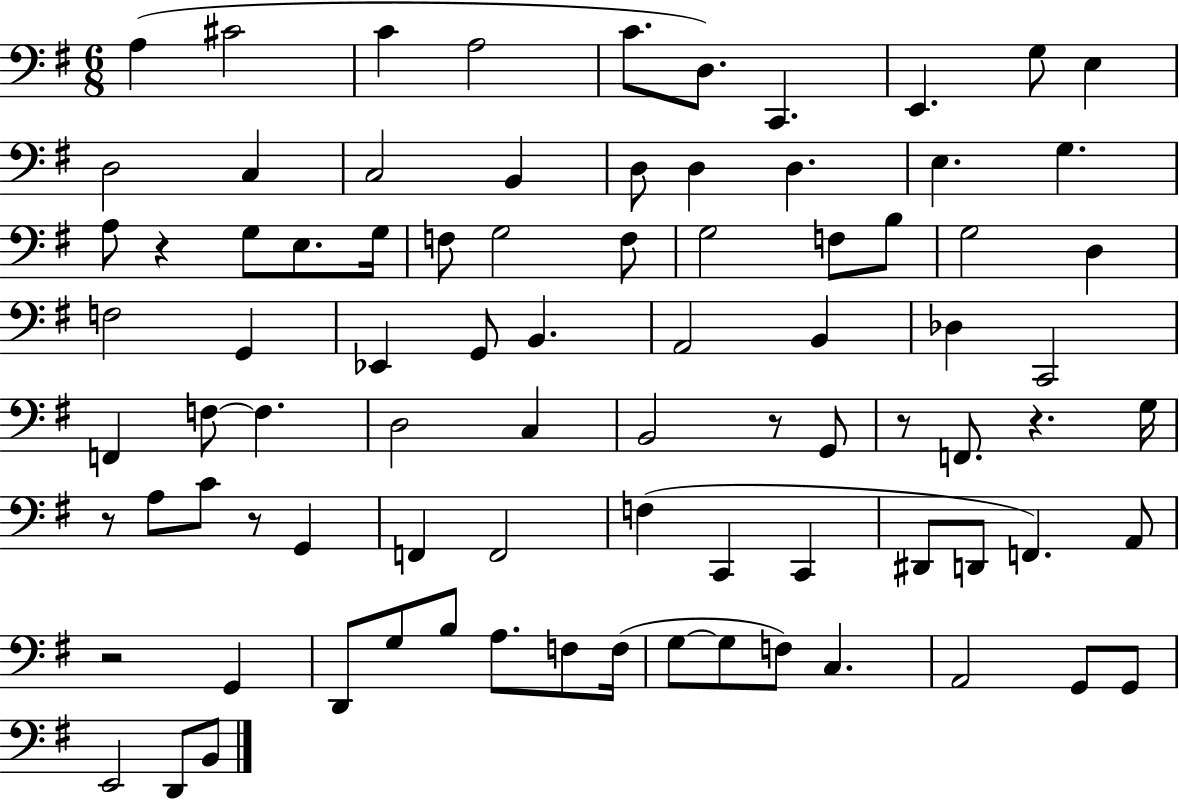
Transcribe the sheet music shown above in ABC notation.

X:1
T:
M:6/8
L:1/8
K:G clef=bass
(A,2 ^C4 | C2 A,4 | C3/2 D,3/2) C,,3 | E,,3 G, E,2 |
D,4 C,2 | C,4 B,,2 | D, D,2 D,3 | E,3 G,3 |
A, z2 G, E,3/2 G,/2 | =F, G,4 =F, | G,4 =F, B, | G,4 D,2 |
=F,4 G,,2 | _E,,2 G,, B,,3 | A,,4 B,,2 | _D,2 C,,4 |
=F,,2 =F,- =F,3 | D,4 C,2 | B,,4 z G,, | z =F,,3/2 z3 G,/2 |
z A, C z G,,2 | =F,,2 =F,,4 | (=F,2 C,,2 C,,2 | ^D,, =D,, =F,,3) A,, |
z4 G,,2 | D,, G, B, A,3/2 =F, (=F,/2 | G,- G, =F,) C,3 | A,,4 G,, G,, |
E,,4 D,, B,, |]